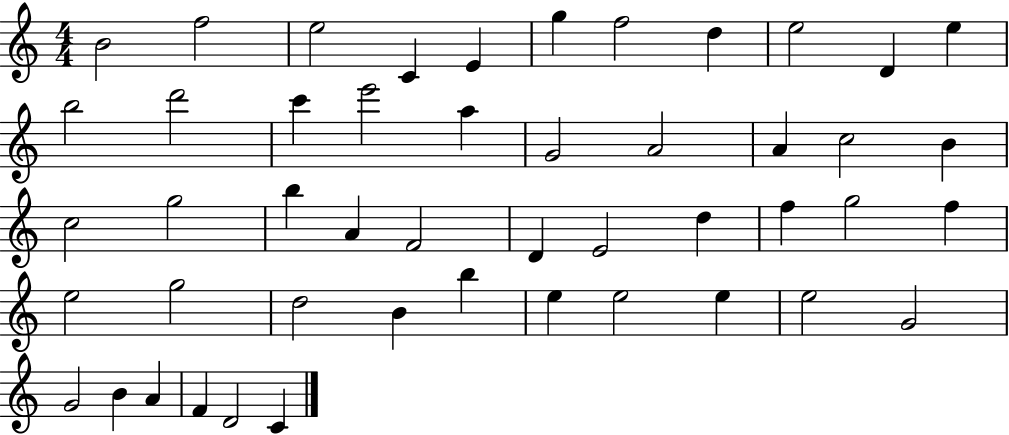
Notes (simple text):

B4/h F5/h E5/h C4/q E4/q G5/q F5/h D5/q E5/h D4/q E5/q B5/h D6/h C6/q E6/h A5/q G4/h A4/h A4/q C5/h B4/q C5/h G5/h B5/q A4/q F4/h D4/q E4/h D5/q F5/q G5/h F5/q E5/h G5/h D5/h B4/q B5/q E5/q E5/h E5/q E5/h G4/h G4/h B4/q A4/q F4/q D4/h C4/q